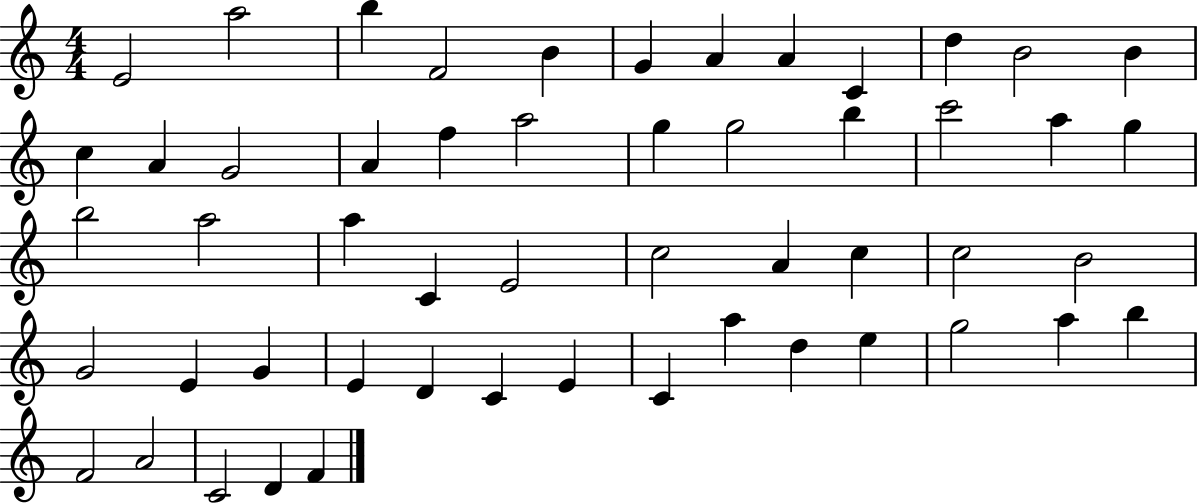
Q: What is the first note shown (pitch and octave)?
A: E4